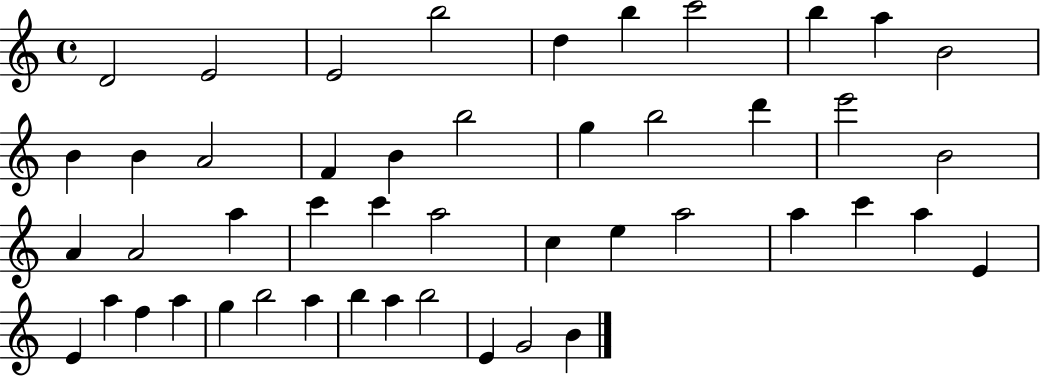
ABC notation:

X:1
T:
M:C
L:1/8
K:C
D4 E4 | E4 b4 | d2 b2 c'4 | b2 a2 B4 |
B2 B2 A4 | F2 B2 b4 | g2 b4 d'2 | e'4 B4 |
A2 A4 a2 | c'2 c'2 a4 | c2 e2 a4 | a2 c'2 a2 E2 |
E2 a2 f2 a2 | g2 b4 a2 | b2 a2 b4 | E2 G4 B2 |]